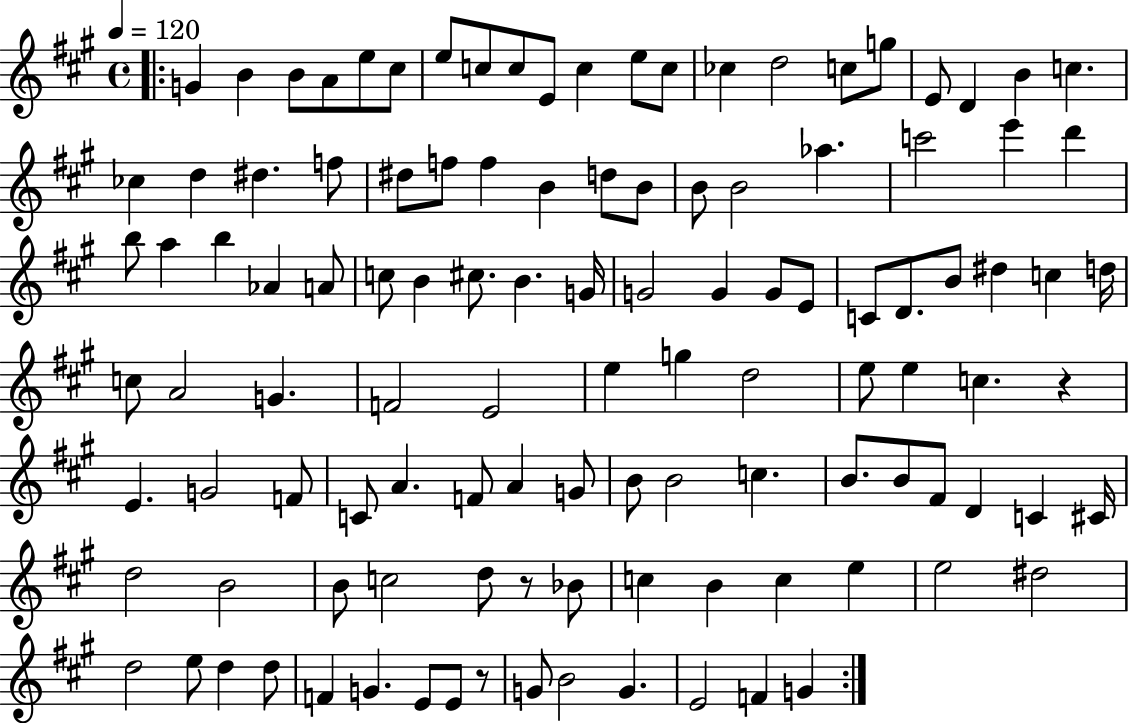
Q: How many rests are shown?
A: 3